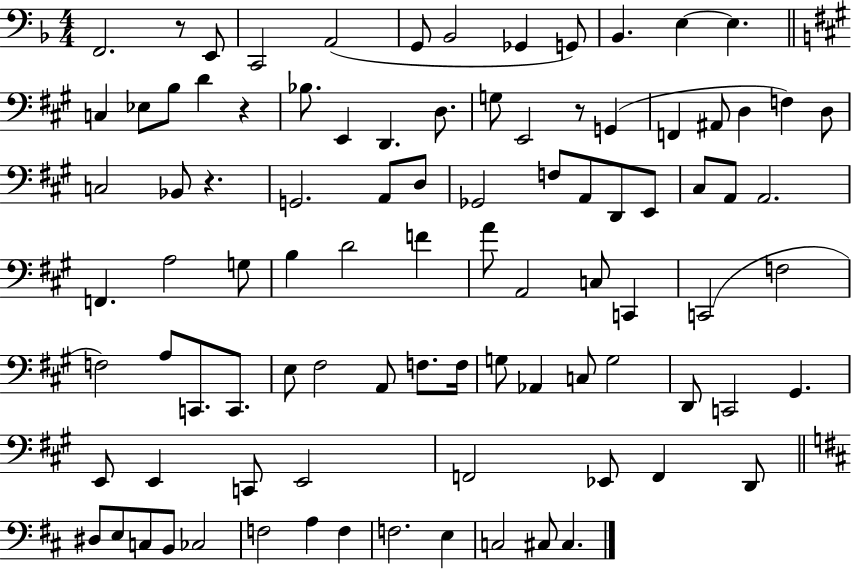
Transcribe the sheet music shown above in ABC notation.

X:1
T:
M:4/4
L:1/8
K:F clef=bass
F,,6 z E,, | C,,4 (A,,4 | G,, B,,4 _G,,2 =G,,) | B,,3 E,2- E,3 ||
K:A clef=bass
=C,2 _E, B, D2 z2 | _B,3/2 E,,2 D,,3 D,3/2 | =G, E,,4 z (=G,,2 | =F,,2 ^A,, D,2 =F,2) D, |
=C,4 _B,, z3 | =G,,6 A,, D, | _G,,4 =F, A,, D,, E,, | C, A,, A,,6 |
=F,,3 A,4 =G, | B,2 D4 =F2 | A A,,4 =C, =C,,2 | (=C,,4 =F,4 |
=F,4) A, =C,,3/2 =C,,3/2 | E, F,4 A,, =F,3/2 =F,/2 | =G, _A,,2 =C, =G,4 | D,, =C,,4 G,,3 |
E,, E,,2 =C,, E,,4 | =F,,4 _E,, =F,,2 D,, ||
K:D clef=bass
^D, E, =C, B,, _C,4 | =F,4 A,2 =F,2 | =F,6 E,2 | =C,4 ^C, ^C,3 |]